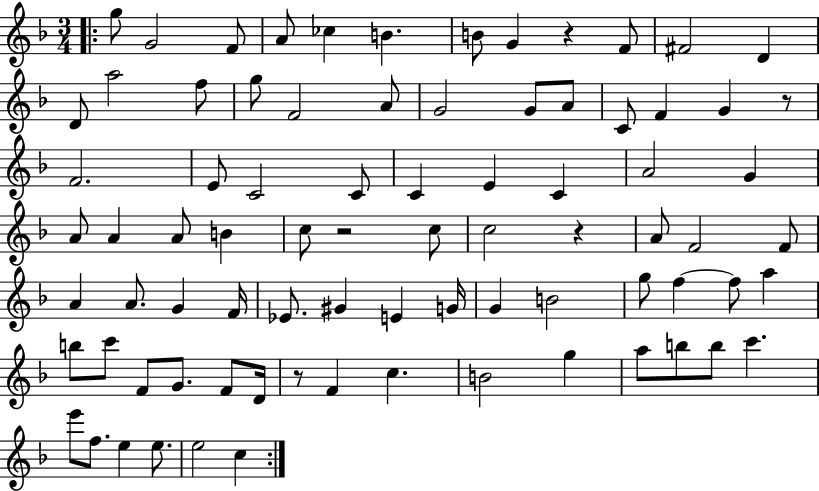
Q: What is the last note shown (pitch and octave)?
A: C5